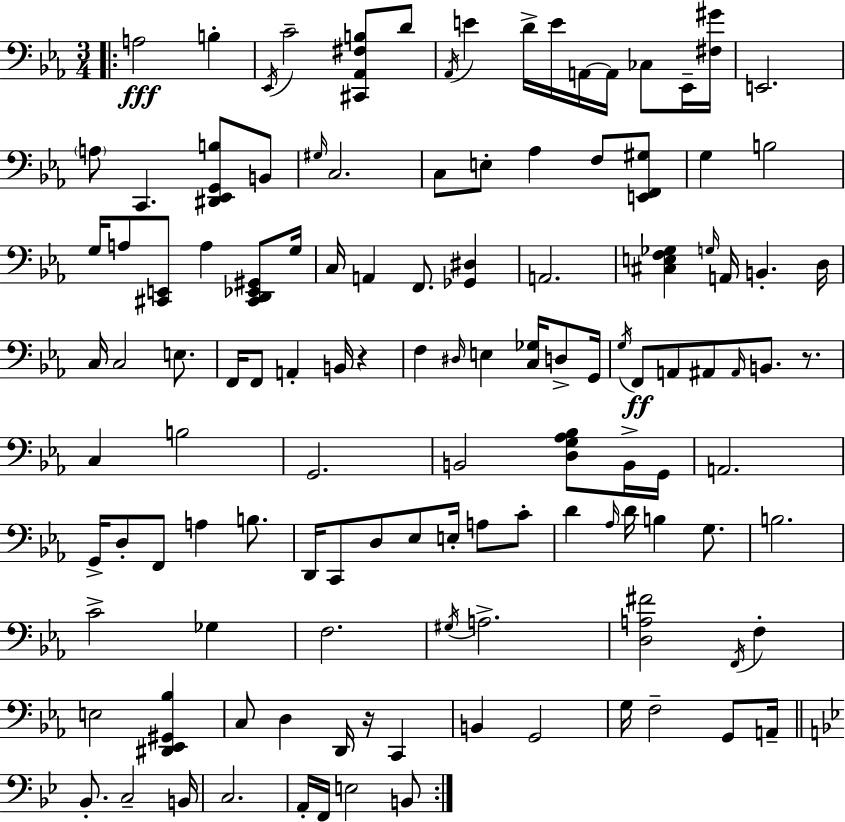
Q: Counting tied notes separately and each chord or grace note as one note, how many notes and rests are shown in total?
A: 121